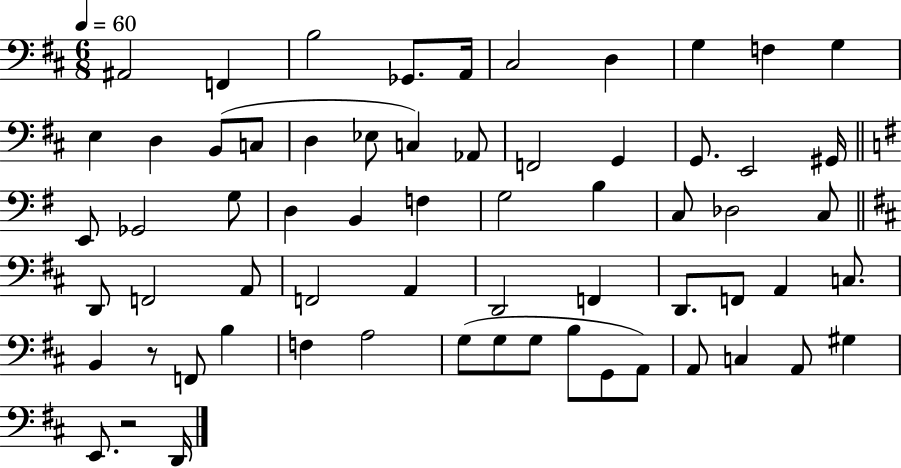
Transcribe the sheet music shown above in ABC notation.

X:1
T:
M:6/8
L:1/8
Q:1/4=60
K:D clef=bass
^A,,4 =F,,2 | B,4 _G,,3/2 A,,/2 | C,4 D,2 | G,2 =F,2 G,2 |
E,2 D,2 (B,, =C, | D,2 _E, =C,2) _A,, | =F,,4 G,,2 | G,,3/2 E,,4 ^G,,/2 ||
K:Em clef=bass
E,, _G,,4 =G, | D,2 B,,2 =F,2 | G,4 B,2 | C, _D,4 C, ||
K:D clef=bass
D,, =F,,4 A,, | =F,,4 A,,2 | D,,4 =F,,2 | D,,3/2 =F,, A,,2 =C,3/2 |
B,,2 z =F,, B,2 | =F,2 A,4 | (G, G, G, B, G,, A,,) | A,, =C,2 A,, ^G,2 |
E,,3/2 z4 D,,/2 |]